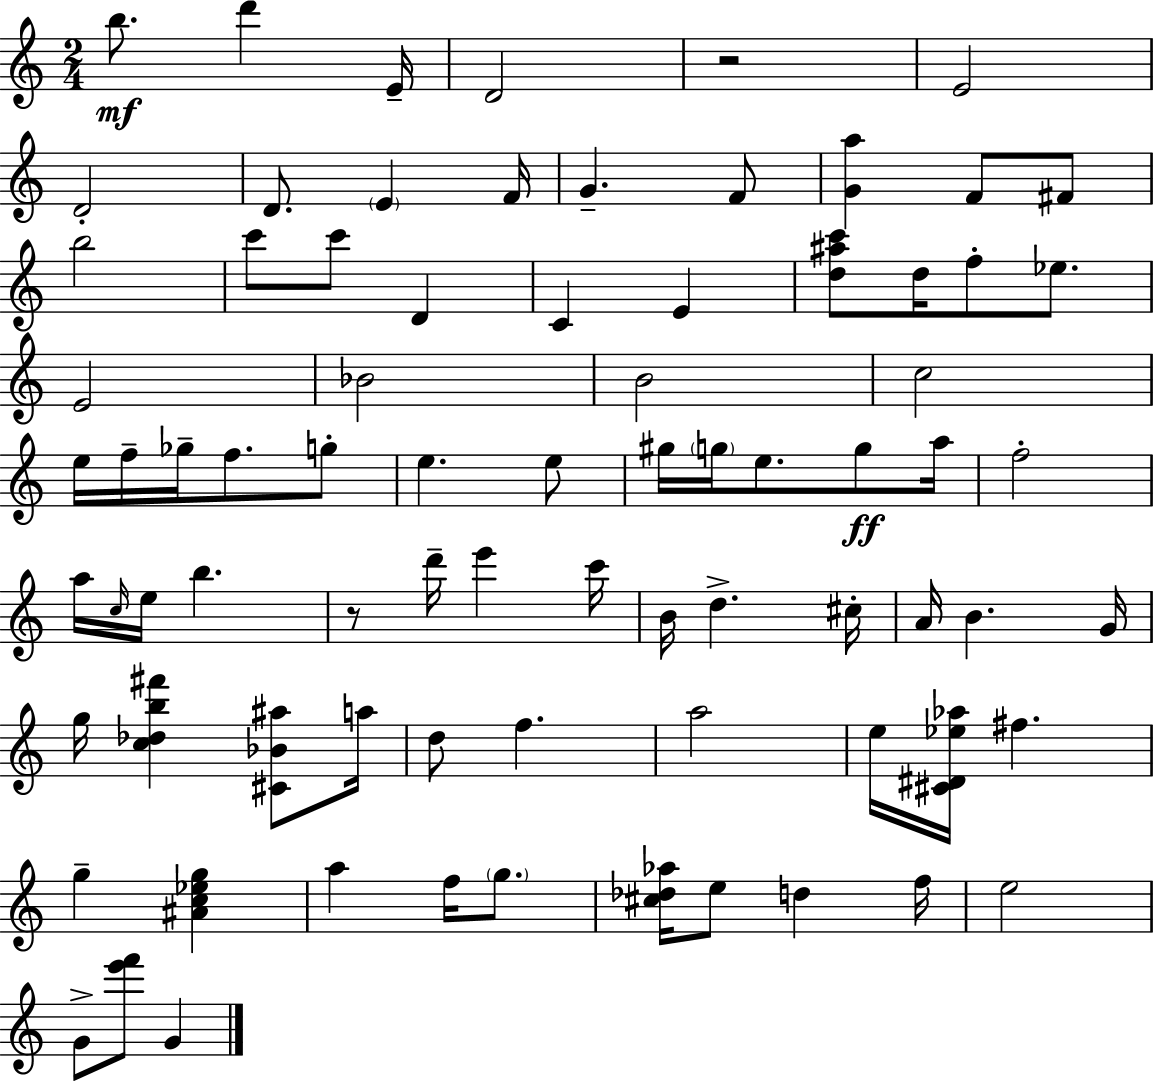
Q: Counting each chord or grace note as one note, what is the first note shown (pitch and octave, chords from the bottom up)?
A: B5